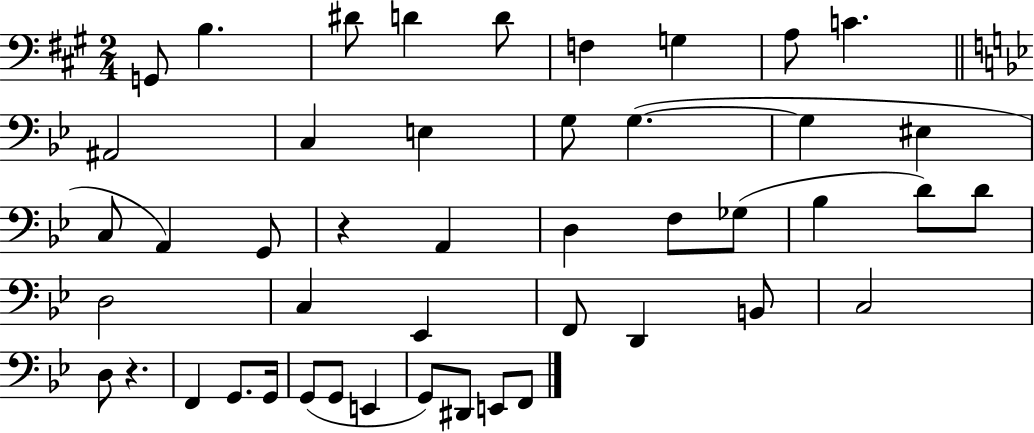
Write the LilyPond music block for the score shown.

{
  \clef bass
  \numericTimeSignature
  \time 2/4
  \key a \major
  g,8 b4. | dis'8 d'4 d'8 | f4 g4 | a8 c'4. | \break \bar "||" \break \key bes \major ais,2 | c4 e4 | g8 g4.~( | g4 eis4 | \break c8 a,4) g,8 | r4 a,4 | d4 f8 ges8( | bes4 d'8) d'8 | \break d2 | c4 ees,4 | f,8 d,4 b,8 | c2 | \break d8 r4. | f,4 g,8. g,16 | g,8( g,8 e,4 | g,8) dis,8 e,8 f,8 | \break \bar "|."
}